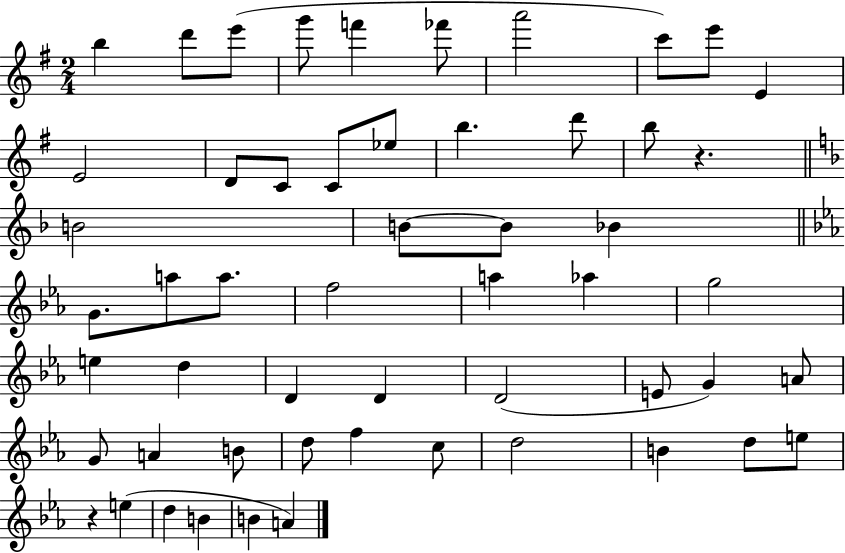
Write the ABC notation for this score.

X:1
T:
M:2/4
L:1/8
K:G
b2 d' (e' | g' =f'2 _f' | a'4 | c') e' E2 |
E4 | D C C _e | b3 d' | b z3 ||
K:F
=B4 | =B- =B _B2 ||
K:Eb
G3/2 =a =a3/2 | f4 | =a2 _a2 | g4 |
=e2 d2 | D2 D2 | (D4 | =E G2) =A |
G =A2 =B | d f2 c | d4 | =B2 d =e |
z2 (=e2 | d2 =B2 | =B2 =A2) |]